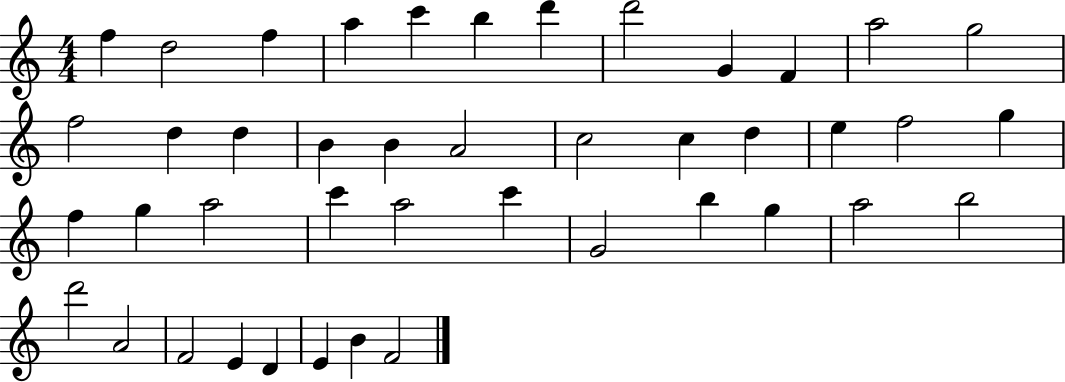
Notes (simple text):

F5/q D5/h F5/q A5/q C6/q B5/q D6/q D6/h G4/q F4/q A5/h G5/h F5/h D5/q D5/q B4/q B4/q A4/h C5/h C5/q D5/q E5/q F5/h G5/q F5/q G5/q A5/h C6/q A5/h C6/q G4/h B5/q G5/q A5/h B5/h D6/h A4/h F4/h E4/q D4/q E4/q B4/q F4/h